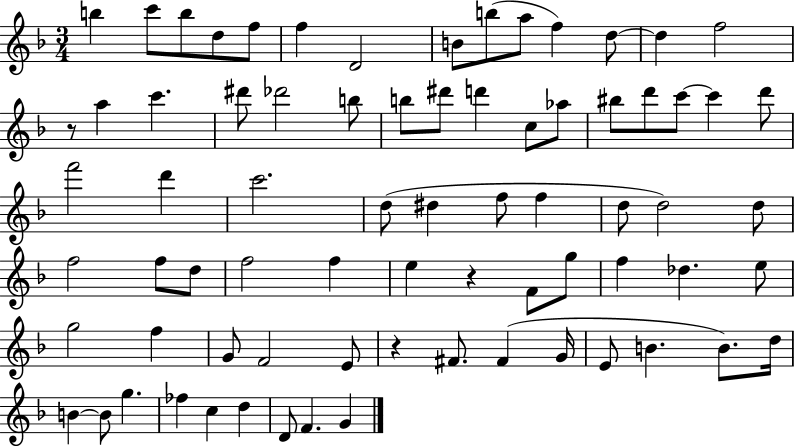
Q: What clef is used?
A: treble